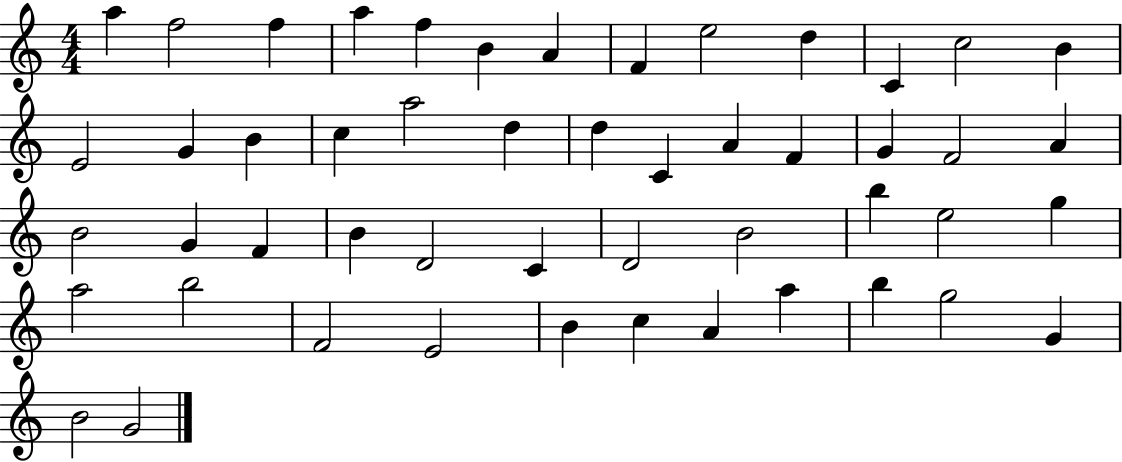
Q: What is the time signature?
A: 4/4